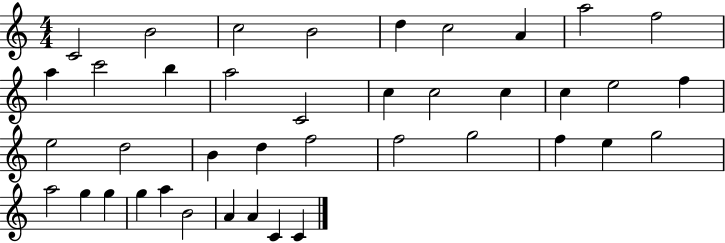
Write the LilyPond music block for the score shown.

{
  \clef treble
  \numericTimeSignature
  \time 4/4
  \key c \major
  c'2 b'2 | c''2 b'2 | d''4 c''2 a'4 | a''2 f''2 | \break a''4 c'''2 b''4 | a''2 c'2 | c''4 c''2 c''4 | c''4 e''2 f''4 | \break e''2 d''2 | b'4 d''4 f''2 | f''2 g''2 | f''4 e''4 g''2 | \break a''2 g''4 g''4 | g''4 a''4 b'2 | a'4 a'4 c'4 c'4 | \bar "|."
}